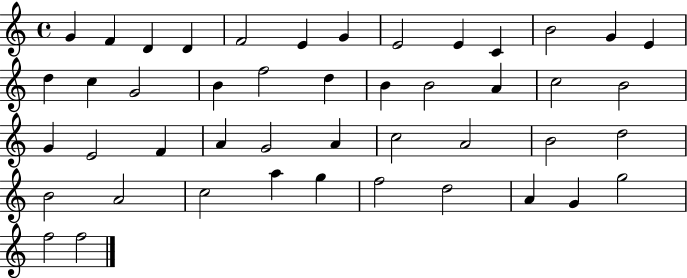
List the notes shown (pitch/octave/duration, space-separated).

G4/q F4/q D4/q D4/q F4/h E4/q G4/q E4/h E4/q C4/q B4/h G4/q E4/q D5/q C5/q G4/h B4/q F5/h D5/q B4/q B4/h A4/q C5/h B4/h G4/q E4/h F4/q A4/q G4/h A4/q C5/h A4/h B4/h D5/h B4/h A4/h C5/h A5/q G5/q F5/h D5/h A4/q G4/q G5/h F5/h F5/h